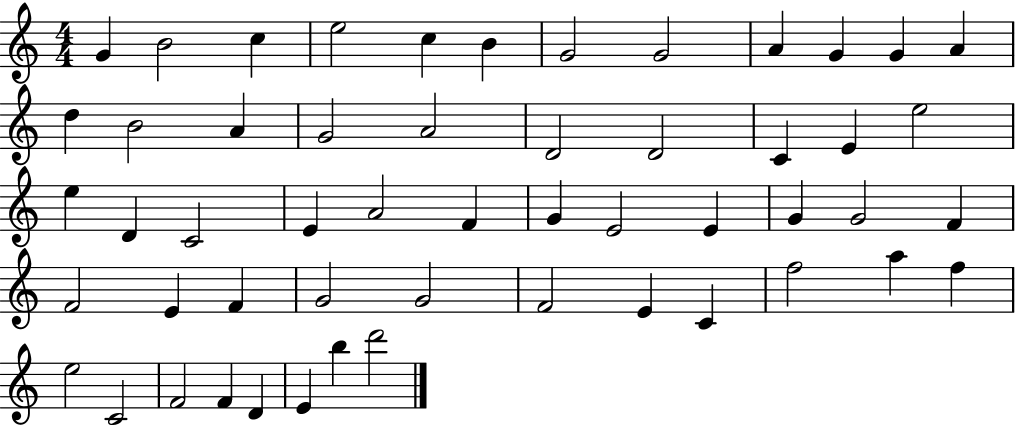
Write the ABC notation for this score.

X:1
T:
M:4/4
L:1/8
K:C
G2 B4 c2 | e4 c2 B2 | G4 G4 | A2 G2 G2 A2 |
d2 B4 A2 | G4 A4 | D4 D4 | C2 E2 e4 |
e2 D2 C4 | E2 A4 F2 | G2 E4 E2 | G2 G4 F2 |
F4 E2 F2 | G4 G4 | F4 E2 C2 | f4 a2 f2 |
e4 C4 | F4 F2 D2 | E2 b2 d'4 |]